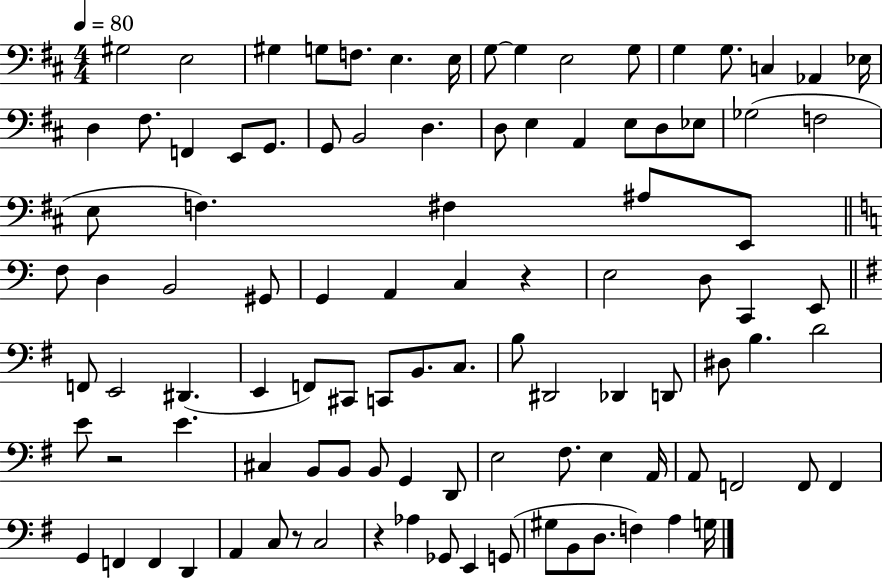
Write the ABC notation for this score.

X:1
T:
M:4/4
L:1/8
Q:1/4=80
K:D clef=bass
^G,4 E,4 | ^G,2 =G, =F,3/2 E,3 E,/2 | G,- G,2 E,4 G, | G,2 G,3/2 =C,2 _A,,2 _E,/2 |
D,2 F,3/2 =F,,2 E,, G,,3/2 | G,, B,,4 D,3 | D, E,2 A,,2 E, D, _E, | (_G,4 =F,4 |
E, =F,3) ^F,2 ^A, E,, ||
K:Am clef=bass
F, D,2 B,,4 ^G,, | G,,2 A,,2 C,2 z2 | E,4 D, C,,2 E,, ||
K:Em clef=bass
=F,, E,,4 (^D,,3 | E,,2 =F,,) ^C,, =C,, B,,3/2 =C,3/2 | B, ^D,,4 _D,,2 =D,, | ^D, B,3 =D4 |
E z4 E3 | ^C,2 B,, B,, B,, G,,2 D,, | E,4 F,3/2 E,2 A,,/2 | A,, =F,,4 =F,, =F,,2 |
G,,2 =F,,2 =F,,2 D,,2 | A,,2 C, z C,4 | z2 _A,2 _G,, E,,2 (=G,, | ^G, B,, D,3/2 =F,2) A,2 =G,/2 |]